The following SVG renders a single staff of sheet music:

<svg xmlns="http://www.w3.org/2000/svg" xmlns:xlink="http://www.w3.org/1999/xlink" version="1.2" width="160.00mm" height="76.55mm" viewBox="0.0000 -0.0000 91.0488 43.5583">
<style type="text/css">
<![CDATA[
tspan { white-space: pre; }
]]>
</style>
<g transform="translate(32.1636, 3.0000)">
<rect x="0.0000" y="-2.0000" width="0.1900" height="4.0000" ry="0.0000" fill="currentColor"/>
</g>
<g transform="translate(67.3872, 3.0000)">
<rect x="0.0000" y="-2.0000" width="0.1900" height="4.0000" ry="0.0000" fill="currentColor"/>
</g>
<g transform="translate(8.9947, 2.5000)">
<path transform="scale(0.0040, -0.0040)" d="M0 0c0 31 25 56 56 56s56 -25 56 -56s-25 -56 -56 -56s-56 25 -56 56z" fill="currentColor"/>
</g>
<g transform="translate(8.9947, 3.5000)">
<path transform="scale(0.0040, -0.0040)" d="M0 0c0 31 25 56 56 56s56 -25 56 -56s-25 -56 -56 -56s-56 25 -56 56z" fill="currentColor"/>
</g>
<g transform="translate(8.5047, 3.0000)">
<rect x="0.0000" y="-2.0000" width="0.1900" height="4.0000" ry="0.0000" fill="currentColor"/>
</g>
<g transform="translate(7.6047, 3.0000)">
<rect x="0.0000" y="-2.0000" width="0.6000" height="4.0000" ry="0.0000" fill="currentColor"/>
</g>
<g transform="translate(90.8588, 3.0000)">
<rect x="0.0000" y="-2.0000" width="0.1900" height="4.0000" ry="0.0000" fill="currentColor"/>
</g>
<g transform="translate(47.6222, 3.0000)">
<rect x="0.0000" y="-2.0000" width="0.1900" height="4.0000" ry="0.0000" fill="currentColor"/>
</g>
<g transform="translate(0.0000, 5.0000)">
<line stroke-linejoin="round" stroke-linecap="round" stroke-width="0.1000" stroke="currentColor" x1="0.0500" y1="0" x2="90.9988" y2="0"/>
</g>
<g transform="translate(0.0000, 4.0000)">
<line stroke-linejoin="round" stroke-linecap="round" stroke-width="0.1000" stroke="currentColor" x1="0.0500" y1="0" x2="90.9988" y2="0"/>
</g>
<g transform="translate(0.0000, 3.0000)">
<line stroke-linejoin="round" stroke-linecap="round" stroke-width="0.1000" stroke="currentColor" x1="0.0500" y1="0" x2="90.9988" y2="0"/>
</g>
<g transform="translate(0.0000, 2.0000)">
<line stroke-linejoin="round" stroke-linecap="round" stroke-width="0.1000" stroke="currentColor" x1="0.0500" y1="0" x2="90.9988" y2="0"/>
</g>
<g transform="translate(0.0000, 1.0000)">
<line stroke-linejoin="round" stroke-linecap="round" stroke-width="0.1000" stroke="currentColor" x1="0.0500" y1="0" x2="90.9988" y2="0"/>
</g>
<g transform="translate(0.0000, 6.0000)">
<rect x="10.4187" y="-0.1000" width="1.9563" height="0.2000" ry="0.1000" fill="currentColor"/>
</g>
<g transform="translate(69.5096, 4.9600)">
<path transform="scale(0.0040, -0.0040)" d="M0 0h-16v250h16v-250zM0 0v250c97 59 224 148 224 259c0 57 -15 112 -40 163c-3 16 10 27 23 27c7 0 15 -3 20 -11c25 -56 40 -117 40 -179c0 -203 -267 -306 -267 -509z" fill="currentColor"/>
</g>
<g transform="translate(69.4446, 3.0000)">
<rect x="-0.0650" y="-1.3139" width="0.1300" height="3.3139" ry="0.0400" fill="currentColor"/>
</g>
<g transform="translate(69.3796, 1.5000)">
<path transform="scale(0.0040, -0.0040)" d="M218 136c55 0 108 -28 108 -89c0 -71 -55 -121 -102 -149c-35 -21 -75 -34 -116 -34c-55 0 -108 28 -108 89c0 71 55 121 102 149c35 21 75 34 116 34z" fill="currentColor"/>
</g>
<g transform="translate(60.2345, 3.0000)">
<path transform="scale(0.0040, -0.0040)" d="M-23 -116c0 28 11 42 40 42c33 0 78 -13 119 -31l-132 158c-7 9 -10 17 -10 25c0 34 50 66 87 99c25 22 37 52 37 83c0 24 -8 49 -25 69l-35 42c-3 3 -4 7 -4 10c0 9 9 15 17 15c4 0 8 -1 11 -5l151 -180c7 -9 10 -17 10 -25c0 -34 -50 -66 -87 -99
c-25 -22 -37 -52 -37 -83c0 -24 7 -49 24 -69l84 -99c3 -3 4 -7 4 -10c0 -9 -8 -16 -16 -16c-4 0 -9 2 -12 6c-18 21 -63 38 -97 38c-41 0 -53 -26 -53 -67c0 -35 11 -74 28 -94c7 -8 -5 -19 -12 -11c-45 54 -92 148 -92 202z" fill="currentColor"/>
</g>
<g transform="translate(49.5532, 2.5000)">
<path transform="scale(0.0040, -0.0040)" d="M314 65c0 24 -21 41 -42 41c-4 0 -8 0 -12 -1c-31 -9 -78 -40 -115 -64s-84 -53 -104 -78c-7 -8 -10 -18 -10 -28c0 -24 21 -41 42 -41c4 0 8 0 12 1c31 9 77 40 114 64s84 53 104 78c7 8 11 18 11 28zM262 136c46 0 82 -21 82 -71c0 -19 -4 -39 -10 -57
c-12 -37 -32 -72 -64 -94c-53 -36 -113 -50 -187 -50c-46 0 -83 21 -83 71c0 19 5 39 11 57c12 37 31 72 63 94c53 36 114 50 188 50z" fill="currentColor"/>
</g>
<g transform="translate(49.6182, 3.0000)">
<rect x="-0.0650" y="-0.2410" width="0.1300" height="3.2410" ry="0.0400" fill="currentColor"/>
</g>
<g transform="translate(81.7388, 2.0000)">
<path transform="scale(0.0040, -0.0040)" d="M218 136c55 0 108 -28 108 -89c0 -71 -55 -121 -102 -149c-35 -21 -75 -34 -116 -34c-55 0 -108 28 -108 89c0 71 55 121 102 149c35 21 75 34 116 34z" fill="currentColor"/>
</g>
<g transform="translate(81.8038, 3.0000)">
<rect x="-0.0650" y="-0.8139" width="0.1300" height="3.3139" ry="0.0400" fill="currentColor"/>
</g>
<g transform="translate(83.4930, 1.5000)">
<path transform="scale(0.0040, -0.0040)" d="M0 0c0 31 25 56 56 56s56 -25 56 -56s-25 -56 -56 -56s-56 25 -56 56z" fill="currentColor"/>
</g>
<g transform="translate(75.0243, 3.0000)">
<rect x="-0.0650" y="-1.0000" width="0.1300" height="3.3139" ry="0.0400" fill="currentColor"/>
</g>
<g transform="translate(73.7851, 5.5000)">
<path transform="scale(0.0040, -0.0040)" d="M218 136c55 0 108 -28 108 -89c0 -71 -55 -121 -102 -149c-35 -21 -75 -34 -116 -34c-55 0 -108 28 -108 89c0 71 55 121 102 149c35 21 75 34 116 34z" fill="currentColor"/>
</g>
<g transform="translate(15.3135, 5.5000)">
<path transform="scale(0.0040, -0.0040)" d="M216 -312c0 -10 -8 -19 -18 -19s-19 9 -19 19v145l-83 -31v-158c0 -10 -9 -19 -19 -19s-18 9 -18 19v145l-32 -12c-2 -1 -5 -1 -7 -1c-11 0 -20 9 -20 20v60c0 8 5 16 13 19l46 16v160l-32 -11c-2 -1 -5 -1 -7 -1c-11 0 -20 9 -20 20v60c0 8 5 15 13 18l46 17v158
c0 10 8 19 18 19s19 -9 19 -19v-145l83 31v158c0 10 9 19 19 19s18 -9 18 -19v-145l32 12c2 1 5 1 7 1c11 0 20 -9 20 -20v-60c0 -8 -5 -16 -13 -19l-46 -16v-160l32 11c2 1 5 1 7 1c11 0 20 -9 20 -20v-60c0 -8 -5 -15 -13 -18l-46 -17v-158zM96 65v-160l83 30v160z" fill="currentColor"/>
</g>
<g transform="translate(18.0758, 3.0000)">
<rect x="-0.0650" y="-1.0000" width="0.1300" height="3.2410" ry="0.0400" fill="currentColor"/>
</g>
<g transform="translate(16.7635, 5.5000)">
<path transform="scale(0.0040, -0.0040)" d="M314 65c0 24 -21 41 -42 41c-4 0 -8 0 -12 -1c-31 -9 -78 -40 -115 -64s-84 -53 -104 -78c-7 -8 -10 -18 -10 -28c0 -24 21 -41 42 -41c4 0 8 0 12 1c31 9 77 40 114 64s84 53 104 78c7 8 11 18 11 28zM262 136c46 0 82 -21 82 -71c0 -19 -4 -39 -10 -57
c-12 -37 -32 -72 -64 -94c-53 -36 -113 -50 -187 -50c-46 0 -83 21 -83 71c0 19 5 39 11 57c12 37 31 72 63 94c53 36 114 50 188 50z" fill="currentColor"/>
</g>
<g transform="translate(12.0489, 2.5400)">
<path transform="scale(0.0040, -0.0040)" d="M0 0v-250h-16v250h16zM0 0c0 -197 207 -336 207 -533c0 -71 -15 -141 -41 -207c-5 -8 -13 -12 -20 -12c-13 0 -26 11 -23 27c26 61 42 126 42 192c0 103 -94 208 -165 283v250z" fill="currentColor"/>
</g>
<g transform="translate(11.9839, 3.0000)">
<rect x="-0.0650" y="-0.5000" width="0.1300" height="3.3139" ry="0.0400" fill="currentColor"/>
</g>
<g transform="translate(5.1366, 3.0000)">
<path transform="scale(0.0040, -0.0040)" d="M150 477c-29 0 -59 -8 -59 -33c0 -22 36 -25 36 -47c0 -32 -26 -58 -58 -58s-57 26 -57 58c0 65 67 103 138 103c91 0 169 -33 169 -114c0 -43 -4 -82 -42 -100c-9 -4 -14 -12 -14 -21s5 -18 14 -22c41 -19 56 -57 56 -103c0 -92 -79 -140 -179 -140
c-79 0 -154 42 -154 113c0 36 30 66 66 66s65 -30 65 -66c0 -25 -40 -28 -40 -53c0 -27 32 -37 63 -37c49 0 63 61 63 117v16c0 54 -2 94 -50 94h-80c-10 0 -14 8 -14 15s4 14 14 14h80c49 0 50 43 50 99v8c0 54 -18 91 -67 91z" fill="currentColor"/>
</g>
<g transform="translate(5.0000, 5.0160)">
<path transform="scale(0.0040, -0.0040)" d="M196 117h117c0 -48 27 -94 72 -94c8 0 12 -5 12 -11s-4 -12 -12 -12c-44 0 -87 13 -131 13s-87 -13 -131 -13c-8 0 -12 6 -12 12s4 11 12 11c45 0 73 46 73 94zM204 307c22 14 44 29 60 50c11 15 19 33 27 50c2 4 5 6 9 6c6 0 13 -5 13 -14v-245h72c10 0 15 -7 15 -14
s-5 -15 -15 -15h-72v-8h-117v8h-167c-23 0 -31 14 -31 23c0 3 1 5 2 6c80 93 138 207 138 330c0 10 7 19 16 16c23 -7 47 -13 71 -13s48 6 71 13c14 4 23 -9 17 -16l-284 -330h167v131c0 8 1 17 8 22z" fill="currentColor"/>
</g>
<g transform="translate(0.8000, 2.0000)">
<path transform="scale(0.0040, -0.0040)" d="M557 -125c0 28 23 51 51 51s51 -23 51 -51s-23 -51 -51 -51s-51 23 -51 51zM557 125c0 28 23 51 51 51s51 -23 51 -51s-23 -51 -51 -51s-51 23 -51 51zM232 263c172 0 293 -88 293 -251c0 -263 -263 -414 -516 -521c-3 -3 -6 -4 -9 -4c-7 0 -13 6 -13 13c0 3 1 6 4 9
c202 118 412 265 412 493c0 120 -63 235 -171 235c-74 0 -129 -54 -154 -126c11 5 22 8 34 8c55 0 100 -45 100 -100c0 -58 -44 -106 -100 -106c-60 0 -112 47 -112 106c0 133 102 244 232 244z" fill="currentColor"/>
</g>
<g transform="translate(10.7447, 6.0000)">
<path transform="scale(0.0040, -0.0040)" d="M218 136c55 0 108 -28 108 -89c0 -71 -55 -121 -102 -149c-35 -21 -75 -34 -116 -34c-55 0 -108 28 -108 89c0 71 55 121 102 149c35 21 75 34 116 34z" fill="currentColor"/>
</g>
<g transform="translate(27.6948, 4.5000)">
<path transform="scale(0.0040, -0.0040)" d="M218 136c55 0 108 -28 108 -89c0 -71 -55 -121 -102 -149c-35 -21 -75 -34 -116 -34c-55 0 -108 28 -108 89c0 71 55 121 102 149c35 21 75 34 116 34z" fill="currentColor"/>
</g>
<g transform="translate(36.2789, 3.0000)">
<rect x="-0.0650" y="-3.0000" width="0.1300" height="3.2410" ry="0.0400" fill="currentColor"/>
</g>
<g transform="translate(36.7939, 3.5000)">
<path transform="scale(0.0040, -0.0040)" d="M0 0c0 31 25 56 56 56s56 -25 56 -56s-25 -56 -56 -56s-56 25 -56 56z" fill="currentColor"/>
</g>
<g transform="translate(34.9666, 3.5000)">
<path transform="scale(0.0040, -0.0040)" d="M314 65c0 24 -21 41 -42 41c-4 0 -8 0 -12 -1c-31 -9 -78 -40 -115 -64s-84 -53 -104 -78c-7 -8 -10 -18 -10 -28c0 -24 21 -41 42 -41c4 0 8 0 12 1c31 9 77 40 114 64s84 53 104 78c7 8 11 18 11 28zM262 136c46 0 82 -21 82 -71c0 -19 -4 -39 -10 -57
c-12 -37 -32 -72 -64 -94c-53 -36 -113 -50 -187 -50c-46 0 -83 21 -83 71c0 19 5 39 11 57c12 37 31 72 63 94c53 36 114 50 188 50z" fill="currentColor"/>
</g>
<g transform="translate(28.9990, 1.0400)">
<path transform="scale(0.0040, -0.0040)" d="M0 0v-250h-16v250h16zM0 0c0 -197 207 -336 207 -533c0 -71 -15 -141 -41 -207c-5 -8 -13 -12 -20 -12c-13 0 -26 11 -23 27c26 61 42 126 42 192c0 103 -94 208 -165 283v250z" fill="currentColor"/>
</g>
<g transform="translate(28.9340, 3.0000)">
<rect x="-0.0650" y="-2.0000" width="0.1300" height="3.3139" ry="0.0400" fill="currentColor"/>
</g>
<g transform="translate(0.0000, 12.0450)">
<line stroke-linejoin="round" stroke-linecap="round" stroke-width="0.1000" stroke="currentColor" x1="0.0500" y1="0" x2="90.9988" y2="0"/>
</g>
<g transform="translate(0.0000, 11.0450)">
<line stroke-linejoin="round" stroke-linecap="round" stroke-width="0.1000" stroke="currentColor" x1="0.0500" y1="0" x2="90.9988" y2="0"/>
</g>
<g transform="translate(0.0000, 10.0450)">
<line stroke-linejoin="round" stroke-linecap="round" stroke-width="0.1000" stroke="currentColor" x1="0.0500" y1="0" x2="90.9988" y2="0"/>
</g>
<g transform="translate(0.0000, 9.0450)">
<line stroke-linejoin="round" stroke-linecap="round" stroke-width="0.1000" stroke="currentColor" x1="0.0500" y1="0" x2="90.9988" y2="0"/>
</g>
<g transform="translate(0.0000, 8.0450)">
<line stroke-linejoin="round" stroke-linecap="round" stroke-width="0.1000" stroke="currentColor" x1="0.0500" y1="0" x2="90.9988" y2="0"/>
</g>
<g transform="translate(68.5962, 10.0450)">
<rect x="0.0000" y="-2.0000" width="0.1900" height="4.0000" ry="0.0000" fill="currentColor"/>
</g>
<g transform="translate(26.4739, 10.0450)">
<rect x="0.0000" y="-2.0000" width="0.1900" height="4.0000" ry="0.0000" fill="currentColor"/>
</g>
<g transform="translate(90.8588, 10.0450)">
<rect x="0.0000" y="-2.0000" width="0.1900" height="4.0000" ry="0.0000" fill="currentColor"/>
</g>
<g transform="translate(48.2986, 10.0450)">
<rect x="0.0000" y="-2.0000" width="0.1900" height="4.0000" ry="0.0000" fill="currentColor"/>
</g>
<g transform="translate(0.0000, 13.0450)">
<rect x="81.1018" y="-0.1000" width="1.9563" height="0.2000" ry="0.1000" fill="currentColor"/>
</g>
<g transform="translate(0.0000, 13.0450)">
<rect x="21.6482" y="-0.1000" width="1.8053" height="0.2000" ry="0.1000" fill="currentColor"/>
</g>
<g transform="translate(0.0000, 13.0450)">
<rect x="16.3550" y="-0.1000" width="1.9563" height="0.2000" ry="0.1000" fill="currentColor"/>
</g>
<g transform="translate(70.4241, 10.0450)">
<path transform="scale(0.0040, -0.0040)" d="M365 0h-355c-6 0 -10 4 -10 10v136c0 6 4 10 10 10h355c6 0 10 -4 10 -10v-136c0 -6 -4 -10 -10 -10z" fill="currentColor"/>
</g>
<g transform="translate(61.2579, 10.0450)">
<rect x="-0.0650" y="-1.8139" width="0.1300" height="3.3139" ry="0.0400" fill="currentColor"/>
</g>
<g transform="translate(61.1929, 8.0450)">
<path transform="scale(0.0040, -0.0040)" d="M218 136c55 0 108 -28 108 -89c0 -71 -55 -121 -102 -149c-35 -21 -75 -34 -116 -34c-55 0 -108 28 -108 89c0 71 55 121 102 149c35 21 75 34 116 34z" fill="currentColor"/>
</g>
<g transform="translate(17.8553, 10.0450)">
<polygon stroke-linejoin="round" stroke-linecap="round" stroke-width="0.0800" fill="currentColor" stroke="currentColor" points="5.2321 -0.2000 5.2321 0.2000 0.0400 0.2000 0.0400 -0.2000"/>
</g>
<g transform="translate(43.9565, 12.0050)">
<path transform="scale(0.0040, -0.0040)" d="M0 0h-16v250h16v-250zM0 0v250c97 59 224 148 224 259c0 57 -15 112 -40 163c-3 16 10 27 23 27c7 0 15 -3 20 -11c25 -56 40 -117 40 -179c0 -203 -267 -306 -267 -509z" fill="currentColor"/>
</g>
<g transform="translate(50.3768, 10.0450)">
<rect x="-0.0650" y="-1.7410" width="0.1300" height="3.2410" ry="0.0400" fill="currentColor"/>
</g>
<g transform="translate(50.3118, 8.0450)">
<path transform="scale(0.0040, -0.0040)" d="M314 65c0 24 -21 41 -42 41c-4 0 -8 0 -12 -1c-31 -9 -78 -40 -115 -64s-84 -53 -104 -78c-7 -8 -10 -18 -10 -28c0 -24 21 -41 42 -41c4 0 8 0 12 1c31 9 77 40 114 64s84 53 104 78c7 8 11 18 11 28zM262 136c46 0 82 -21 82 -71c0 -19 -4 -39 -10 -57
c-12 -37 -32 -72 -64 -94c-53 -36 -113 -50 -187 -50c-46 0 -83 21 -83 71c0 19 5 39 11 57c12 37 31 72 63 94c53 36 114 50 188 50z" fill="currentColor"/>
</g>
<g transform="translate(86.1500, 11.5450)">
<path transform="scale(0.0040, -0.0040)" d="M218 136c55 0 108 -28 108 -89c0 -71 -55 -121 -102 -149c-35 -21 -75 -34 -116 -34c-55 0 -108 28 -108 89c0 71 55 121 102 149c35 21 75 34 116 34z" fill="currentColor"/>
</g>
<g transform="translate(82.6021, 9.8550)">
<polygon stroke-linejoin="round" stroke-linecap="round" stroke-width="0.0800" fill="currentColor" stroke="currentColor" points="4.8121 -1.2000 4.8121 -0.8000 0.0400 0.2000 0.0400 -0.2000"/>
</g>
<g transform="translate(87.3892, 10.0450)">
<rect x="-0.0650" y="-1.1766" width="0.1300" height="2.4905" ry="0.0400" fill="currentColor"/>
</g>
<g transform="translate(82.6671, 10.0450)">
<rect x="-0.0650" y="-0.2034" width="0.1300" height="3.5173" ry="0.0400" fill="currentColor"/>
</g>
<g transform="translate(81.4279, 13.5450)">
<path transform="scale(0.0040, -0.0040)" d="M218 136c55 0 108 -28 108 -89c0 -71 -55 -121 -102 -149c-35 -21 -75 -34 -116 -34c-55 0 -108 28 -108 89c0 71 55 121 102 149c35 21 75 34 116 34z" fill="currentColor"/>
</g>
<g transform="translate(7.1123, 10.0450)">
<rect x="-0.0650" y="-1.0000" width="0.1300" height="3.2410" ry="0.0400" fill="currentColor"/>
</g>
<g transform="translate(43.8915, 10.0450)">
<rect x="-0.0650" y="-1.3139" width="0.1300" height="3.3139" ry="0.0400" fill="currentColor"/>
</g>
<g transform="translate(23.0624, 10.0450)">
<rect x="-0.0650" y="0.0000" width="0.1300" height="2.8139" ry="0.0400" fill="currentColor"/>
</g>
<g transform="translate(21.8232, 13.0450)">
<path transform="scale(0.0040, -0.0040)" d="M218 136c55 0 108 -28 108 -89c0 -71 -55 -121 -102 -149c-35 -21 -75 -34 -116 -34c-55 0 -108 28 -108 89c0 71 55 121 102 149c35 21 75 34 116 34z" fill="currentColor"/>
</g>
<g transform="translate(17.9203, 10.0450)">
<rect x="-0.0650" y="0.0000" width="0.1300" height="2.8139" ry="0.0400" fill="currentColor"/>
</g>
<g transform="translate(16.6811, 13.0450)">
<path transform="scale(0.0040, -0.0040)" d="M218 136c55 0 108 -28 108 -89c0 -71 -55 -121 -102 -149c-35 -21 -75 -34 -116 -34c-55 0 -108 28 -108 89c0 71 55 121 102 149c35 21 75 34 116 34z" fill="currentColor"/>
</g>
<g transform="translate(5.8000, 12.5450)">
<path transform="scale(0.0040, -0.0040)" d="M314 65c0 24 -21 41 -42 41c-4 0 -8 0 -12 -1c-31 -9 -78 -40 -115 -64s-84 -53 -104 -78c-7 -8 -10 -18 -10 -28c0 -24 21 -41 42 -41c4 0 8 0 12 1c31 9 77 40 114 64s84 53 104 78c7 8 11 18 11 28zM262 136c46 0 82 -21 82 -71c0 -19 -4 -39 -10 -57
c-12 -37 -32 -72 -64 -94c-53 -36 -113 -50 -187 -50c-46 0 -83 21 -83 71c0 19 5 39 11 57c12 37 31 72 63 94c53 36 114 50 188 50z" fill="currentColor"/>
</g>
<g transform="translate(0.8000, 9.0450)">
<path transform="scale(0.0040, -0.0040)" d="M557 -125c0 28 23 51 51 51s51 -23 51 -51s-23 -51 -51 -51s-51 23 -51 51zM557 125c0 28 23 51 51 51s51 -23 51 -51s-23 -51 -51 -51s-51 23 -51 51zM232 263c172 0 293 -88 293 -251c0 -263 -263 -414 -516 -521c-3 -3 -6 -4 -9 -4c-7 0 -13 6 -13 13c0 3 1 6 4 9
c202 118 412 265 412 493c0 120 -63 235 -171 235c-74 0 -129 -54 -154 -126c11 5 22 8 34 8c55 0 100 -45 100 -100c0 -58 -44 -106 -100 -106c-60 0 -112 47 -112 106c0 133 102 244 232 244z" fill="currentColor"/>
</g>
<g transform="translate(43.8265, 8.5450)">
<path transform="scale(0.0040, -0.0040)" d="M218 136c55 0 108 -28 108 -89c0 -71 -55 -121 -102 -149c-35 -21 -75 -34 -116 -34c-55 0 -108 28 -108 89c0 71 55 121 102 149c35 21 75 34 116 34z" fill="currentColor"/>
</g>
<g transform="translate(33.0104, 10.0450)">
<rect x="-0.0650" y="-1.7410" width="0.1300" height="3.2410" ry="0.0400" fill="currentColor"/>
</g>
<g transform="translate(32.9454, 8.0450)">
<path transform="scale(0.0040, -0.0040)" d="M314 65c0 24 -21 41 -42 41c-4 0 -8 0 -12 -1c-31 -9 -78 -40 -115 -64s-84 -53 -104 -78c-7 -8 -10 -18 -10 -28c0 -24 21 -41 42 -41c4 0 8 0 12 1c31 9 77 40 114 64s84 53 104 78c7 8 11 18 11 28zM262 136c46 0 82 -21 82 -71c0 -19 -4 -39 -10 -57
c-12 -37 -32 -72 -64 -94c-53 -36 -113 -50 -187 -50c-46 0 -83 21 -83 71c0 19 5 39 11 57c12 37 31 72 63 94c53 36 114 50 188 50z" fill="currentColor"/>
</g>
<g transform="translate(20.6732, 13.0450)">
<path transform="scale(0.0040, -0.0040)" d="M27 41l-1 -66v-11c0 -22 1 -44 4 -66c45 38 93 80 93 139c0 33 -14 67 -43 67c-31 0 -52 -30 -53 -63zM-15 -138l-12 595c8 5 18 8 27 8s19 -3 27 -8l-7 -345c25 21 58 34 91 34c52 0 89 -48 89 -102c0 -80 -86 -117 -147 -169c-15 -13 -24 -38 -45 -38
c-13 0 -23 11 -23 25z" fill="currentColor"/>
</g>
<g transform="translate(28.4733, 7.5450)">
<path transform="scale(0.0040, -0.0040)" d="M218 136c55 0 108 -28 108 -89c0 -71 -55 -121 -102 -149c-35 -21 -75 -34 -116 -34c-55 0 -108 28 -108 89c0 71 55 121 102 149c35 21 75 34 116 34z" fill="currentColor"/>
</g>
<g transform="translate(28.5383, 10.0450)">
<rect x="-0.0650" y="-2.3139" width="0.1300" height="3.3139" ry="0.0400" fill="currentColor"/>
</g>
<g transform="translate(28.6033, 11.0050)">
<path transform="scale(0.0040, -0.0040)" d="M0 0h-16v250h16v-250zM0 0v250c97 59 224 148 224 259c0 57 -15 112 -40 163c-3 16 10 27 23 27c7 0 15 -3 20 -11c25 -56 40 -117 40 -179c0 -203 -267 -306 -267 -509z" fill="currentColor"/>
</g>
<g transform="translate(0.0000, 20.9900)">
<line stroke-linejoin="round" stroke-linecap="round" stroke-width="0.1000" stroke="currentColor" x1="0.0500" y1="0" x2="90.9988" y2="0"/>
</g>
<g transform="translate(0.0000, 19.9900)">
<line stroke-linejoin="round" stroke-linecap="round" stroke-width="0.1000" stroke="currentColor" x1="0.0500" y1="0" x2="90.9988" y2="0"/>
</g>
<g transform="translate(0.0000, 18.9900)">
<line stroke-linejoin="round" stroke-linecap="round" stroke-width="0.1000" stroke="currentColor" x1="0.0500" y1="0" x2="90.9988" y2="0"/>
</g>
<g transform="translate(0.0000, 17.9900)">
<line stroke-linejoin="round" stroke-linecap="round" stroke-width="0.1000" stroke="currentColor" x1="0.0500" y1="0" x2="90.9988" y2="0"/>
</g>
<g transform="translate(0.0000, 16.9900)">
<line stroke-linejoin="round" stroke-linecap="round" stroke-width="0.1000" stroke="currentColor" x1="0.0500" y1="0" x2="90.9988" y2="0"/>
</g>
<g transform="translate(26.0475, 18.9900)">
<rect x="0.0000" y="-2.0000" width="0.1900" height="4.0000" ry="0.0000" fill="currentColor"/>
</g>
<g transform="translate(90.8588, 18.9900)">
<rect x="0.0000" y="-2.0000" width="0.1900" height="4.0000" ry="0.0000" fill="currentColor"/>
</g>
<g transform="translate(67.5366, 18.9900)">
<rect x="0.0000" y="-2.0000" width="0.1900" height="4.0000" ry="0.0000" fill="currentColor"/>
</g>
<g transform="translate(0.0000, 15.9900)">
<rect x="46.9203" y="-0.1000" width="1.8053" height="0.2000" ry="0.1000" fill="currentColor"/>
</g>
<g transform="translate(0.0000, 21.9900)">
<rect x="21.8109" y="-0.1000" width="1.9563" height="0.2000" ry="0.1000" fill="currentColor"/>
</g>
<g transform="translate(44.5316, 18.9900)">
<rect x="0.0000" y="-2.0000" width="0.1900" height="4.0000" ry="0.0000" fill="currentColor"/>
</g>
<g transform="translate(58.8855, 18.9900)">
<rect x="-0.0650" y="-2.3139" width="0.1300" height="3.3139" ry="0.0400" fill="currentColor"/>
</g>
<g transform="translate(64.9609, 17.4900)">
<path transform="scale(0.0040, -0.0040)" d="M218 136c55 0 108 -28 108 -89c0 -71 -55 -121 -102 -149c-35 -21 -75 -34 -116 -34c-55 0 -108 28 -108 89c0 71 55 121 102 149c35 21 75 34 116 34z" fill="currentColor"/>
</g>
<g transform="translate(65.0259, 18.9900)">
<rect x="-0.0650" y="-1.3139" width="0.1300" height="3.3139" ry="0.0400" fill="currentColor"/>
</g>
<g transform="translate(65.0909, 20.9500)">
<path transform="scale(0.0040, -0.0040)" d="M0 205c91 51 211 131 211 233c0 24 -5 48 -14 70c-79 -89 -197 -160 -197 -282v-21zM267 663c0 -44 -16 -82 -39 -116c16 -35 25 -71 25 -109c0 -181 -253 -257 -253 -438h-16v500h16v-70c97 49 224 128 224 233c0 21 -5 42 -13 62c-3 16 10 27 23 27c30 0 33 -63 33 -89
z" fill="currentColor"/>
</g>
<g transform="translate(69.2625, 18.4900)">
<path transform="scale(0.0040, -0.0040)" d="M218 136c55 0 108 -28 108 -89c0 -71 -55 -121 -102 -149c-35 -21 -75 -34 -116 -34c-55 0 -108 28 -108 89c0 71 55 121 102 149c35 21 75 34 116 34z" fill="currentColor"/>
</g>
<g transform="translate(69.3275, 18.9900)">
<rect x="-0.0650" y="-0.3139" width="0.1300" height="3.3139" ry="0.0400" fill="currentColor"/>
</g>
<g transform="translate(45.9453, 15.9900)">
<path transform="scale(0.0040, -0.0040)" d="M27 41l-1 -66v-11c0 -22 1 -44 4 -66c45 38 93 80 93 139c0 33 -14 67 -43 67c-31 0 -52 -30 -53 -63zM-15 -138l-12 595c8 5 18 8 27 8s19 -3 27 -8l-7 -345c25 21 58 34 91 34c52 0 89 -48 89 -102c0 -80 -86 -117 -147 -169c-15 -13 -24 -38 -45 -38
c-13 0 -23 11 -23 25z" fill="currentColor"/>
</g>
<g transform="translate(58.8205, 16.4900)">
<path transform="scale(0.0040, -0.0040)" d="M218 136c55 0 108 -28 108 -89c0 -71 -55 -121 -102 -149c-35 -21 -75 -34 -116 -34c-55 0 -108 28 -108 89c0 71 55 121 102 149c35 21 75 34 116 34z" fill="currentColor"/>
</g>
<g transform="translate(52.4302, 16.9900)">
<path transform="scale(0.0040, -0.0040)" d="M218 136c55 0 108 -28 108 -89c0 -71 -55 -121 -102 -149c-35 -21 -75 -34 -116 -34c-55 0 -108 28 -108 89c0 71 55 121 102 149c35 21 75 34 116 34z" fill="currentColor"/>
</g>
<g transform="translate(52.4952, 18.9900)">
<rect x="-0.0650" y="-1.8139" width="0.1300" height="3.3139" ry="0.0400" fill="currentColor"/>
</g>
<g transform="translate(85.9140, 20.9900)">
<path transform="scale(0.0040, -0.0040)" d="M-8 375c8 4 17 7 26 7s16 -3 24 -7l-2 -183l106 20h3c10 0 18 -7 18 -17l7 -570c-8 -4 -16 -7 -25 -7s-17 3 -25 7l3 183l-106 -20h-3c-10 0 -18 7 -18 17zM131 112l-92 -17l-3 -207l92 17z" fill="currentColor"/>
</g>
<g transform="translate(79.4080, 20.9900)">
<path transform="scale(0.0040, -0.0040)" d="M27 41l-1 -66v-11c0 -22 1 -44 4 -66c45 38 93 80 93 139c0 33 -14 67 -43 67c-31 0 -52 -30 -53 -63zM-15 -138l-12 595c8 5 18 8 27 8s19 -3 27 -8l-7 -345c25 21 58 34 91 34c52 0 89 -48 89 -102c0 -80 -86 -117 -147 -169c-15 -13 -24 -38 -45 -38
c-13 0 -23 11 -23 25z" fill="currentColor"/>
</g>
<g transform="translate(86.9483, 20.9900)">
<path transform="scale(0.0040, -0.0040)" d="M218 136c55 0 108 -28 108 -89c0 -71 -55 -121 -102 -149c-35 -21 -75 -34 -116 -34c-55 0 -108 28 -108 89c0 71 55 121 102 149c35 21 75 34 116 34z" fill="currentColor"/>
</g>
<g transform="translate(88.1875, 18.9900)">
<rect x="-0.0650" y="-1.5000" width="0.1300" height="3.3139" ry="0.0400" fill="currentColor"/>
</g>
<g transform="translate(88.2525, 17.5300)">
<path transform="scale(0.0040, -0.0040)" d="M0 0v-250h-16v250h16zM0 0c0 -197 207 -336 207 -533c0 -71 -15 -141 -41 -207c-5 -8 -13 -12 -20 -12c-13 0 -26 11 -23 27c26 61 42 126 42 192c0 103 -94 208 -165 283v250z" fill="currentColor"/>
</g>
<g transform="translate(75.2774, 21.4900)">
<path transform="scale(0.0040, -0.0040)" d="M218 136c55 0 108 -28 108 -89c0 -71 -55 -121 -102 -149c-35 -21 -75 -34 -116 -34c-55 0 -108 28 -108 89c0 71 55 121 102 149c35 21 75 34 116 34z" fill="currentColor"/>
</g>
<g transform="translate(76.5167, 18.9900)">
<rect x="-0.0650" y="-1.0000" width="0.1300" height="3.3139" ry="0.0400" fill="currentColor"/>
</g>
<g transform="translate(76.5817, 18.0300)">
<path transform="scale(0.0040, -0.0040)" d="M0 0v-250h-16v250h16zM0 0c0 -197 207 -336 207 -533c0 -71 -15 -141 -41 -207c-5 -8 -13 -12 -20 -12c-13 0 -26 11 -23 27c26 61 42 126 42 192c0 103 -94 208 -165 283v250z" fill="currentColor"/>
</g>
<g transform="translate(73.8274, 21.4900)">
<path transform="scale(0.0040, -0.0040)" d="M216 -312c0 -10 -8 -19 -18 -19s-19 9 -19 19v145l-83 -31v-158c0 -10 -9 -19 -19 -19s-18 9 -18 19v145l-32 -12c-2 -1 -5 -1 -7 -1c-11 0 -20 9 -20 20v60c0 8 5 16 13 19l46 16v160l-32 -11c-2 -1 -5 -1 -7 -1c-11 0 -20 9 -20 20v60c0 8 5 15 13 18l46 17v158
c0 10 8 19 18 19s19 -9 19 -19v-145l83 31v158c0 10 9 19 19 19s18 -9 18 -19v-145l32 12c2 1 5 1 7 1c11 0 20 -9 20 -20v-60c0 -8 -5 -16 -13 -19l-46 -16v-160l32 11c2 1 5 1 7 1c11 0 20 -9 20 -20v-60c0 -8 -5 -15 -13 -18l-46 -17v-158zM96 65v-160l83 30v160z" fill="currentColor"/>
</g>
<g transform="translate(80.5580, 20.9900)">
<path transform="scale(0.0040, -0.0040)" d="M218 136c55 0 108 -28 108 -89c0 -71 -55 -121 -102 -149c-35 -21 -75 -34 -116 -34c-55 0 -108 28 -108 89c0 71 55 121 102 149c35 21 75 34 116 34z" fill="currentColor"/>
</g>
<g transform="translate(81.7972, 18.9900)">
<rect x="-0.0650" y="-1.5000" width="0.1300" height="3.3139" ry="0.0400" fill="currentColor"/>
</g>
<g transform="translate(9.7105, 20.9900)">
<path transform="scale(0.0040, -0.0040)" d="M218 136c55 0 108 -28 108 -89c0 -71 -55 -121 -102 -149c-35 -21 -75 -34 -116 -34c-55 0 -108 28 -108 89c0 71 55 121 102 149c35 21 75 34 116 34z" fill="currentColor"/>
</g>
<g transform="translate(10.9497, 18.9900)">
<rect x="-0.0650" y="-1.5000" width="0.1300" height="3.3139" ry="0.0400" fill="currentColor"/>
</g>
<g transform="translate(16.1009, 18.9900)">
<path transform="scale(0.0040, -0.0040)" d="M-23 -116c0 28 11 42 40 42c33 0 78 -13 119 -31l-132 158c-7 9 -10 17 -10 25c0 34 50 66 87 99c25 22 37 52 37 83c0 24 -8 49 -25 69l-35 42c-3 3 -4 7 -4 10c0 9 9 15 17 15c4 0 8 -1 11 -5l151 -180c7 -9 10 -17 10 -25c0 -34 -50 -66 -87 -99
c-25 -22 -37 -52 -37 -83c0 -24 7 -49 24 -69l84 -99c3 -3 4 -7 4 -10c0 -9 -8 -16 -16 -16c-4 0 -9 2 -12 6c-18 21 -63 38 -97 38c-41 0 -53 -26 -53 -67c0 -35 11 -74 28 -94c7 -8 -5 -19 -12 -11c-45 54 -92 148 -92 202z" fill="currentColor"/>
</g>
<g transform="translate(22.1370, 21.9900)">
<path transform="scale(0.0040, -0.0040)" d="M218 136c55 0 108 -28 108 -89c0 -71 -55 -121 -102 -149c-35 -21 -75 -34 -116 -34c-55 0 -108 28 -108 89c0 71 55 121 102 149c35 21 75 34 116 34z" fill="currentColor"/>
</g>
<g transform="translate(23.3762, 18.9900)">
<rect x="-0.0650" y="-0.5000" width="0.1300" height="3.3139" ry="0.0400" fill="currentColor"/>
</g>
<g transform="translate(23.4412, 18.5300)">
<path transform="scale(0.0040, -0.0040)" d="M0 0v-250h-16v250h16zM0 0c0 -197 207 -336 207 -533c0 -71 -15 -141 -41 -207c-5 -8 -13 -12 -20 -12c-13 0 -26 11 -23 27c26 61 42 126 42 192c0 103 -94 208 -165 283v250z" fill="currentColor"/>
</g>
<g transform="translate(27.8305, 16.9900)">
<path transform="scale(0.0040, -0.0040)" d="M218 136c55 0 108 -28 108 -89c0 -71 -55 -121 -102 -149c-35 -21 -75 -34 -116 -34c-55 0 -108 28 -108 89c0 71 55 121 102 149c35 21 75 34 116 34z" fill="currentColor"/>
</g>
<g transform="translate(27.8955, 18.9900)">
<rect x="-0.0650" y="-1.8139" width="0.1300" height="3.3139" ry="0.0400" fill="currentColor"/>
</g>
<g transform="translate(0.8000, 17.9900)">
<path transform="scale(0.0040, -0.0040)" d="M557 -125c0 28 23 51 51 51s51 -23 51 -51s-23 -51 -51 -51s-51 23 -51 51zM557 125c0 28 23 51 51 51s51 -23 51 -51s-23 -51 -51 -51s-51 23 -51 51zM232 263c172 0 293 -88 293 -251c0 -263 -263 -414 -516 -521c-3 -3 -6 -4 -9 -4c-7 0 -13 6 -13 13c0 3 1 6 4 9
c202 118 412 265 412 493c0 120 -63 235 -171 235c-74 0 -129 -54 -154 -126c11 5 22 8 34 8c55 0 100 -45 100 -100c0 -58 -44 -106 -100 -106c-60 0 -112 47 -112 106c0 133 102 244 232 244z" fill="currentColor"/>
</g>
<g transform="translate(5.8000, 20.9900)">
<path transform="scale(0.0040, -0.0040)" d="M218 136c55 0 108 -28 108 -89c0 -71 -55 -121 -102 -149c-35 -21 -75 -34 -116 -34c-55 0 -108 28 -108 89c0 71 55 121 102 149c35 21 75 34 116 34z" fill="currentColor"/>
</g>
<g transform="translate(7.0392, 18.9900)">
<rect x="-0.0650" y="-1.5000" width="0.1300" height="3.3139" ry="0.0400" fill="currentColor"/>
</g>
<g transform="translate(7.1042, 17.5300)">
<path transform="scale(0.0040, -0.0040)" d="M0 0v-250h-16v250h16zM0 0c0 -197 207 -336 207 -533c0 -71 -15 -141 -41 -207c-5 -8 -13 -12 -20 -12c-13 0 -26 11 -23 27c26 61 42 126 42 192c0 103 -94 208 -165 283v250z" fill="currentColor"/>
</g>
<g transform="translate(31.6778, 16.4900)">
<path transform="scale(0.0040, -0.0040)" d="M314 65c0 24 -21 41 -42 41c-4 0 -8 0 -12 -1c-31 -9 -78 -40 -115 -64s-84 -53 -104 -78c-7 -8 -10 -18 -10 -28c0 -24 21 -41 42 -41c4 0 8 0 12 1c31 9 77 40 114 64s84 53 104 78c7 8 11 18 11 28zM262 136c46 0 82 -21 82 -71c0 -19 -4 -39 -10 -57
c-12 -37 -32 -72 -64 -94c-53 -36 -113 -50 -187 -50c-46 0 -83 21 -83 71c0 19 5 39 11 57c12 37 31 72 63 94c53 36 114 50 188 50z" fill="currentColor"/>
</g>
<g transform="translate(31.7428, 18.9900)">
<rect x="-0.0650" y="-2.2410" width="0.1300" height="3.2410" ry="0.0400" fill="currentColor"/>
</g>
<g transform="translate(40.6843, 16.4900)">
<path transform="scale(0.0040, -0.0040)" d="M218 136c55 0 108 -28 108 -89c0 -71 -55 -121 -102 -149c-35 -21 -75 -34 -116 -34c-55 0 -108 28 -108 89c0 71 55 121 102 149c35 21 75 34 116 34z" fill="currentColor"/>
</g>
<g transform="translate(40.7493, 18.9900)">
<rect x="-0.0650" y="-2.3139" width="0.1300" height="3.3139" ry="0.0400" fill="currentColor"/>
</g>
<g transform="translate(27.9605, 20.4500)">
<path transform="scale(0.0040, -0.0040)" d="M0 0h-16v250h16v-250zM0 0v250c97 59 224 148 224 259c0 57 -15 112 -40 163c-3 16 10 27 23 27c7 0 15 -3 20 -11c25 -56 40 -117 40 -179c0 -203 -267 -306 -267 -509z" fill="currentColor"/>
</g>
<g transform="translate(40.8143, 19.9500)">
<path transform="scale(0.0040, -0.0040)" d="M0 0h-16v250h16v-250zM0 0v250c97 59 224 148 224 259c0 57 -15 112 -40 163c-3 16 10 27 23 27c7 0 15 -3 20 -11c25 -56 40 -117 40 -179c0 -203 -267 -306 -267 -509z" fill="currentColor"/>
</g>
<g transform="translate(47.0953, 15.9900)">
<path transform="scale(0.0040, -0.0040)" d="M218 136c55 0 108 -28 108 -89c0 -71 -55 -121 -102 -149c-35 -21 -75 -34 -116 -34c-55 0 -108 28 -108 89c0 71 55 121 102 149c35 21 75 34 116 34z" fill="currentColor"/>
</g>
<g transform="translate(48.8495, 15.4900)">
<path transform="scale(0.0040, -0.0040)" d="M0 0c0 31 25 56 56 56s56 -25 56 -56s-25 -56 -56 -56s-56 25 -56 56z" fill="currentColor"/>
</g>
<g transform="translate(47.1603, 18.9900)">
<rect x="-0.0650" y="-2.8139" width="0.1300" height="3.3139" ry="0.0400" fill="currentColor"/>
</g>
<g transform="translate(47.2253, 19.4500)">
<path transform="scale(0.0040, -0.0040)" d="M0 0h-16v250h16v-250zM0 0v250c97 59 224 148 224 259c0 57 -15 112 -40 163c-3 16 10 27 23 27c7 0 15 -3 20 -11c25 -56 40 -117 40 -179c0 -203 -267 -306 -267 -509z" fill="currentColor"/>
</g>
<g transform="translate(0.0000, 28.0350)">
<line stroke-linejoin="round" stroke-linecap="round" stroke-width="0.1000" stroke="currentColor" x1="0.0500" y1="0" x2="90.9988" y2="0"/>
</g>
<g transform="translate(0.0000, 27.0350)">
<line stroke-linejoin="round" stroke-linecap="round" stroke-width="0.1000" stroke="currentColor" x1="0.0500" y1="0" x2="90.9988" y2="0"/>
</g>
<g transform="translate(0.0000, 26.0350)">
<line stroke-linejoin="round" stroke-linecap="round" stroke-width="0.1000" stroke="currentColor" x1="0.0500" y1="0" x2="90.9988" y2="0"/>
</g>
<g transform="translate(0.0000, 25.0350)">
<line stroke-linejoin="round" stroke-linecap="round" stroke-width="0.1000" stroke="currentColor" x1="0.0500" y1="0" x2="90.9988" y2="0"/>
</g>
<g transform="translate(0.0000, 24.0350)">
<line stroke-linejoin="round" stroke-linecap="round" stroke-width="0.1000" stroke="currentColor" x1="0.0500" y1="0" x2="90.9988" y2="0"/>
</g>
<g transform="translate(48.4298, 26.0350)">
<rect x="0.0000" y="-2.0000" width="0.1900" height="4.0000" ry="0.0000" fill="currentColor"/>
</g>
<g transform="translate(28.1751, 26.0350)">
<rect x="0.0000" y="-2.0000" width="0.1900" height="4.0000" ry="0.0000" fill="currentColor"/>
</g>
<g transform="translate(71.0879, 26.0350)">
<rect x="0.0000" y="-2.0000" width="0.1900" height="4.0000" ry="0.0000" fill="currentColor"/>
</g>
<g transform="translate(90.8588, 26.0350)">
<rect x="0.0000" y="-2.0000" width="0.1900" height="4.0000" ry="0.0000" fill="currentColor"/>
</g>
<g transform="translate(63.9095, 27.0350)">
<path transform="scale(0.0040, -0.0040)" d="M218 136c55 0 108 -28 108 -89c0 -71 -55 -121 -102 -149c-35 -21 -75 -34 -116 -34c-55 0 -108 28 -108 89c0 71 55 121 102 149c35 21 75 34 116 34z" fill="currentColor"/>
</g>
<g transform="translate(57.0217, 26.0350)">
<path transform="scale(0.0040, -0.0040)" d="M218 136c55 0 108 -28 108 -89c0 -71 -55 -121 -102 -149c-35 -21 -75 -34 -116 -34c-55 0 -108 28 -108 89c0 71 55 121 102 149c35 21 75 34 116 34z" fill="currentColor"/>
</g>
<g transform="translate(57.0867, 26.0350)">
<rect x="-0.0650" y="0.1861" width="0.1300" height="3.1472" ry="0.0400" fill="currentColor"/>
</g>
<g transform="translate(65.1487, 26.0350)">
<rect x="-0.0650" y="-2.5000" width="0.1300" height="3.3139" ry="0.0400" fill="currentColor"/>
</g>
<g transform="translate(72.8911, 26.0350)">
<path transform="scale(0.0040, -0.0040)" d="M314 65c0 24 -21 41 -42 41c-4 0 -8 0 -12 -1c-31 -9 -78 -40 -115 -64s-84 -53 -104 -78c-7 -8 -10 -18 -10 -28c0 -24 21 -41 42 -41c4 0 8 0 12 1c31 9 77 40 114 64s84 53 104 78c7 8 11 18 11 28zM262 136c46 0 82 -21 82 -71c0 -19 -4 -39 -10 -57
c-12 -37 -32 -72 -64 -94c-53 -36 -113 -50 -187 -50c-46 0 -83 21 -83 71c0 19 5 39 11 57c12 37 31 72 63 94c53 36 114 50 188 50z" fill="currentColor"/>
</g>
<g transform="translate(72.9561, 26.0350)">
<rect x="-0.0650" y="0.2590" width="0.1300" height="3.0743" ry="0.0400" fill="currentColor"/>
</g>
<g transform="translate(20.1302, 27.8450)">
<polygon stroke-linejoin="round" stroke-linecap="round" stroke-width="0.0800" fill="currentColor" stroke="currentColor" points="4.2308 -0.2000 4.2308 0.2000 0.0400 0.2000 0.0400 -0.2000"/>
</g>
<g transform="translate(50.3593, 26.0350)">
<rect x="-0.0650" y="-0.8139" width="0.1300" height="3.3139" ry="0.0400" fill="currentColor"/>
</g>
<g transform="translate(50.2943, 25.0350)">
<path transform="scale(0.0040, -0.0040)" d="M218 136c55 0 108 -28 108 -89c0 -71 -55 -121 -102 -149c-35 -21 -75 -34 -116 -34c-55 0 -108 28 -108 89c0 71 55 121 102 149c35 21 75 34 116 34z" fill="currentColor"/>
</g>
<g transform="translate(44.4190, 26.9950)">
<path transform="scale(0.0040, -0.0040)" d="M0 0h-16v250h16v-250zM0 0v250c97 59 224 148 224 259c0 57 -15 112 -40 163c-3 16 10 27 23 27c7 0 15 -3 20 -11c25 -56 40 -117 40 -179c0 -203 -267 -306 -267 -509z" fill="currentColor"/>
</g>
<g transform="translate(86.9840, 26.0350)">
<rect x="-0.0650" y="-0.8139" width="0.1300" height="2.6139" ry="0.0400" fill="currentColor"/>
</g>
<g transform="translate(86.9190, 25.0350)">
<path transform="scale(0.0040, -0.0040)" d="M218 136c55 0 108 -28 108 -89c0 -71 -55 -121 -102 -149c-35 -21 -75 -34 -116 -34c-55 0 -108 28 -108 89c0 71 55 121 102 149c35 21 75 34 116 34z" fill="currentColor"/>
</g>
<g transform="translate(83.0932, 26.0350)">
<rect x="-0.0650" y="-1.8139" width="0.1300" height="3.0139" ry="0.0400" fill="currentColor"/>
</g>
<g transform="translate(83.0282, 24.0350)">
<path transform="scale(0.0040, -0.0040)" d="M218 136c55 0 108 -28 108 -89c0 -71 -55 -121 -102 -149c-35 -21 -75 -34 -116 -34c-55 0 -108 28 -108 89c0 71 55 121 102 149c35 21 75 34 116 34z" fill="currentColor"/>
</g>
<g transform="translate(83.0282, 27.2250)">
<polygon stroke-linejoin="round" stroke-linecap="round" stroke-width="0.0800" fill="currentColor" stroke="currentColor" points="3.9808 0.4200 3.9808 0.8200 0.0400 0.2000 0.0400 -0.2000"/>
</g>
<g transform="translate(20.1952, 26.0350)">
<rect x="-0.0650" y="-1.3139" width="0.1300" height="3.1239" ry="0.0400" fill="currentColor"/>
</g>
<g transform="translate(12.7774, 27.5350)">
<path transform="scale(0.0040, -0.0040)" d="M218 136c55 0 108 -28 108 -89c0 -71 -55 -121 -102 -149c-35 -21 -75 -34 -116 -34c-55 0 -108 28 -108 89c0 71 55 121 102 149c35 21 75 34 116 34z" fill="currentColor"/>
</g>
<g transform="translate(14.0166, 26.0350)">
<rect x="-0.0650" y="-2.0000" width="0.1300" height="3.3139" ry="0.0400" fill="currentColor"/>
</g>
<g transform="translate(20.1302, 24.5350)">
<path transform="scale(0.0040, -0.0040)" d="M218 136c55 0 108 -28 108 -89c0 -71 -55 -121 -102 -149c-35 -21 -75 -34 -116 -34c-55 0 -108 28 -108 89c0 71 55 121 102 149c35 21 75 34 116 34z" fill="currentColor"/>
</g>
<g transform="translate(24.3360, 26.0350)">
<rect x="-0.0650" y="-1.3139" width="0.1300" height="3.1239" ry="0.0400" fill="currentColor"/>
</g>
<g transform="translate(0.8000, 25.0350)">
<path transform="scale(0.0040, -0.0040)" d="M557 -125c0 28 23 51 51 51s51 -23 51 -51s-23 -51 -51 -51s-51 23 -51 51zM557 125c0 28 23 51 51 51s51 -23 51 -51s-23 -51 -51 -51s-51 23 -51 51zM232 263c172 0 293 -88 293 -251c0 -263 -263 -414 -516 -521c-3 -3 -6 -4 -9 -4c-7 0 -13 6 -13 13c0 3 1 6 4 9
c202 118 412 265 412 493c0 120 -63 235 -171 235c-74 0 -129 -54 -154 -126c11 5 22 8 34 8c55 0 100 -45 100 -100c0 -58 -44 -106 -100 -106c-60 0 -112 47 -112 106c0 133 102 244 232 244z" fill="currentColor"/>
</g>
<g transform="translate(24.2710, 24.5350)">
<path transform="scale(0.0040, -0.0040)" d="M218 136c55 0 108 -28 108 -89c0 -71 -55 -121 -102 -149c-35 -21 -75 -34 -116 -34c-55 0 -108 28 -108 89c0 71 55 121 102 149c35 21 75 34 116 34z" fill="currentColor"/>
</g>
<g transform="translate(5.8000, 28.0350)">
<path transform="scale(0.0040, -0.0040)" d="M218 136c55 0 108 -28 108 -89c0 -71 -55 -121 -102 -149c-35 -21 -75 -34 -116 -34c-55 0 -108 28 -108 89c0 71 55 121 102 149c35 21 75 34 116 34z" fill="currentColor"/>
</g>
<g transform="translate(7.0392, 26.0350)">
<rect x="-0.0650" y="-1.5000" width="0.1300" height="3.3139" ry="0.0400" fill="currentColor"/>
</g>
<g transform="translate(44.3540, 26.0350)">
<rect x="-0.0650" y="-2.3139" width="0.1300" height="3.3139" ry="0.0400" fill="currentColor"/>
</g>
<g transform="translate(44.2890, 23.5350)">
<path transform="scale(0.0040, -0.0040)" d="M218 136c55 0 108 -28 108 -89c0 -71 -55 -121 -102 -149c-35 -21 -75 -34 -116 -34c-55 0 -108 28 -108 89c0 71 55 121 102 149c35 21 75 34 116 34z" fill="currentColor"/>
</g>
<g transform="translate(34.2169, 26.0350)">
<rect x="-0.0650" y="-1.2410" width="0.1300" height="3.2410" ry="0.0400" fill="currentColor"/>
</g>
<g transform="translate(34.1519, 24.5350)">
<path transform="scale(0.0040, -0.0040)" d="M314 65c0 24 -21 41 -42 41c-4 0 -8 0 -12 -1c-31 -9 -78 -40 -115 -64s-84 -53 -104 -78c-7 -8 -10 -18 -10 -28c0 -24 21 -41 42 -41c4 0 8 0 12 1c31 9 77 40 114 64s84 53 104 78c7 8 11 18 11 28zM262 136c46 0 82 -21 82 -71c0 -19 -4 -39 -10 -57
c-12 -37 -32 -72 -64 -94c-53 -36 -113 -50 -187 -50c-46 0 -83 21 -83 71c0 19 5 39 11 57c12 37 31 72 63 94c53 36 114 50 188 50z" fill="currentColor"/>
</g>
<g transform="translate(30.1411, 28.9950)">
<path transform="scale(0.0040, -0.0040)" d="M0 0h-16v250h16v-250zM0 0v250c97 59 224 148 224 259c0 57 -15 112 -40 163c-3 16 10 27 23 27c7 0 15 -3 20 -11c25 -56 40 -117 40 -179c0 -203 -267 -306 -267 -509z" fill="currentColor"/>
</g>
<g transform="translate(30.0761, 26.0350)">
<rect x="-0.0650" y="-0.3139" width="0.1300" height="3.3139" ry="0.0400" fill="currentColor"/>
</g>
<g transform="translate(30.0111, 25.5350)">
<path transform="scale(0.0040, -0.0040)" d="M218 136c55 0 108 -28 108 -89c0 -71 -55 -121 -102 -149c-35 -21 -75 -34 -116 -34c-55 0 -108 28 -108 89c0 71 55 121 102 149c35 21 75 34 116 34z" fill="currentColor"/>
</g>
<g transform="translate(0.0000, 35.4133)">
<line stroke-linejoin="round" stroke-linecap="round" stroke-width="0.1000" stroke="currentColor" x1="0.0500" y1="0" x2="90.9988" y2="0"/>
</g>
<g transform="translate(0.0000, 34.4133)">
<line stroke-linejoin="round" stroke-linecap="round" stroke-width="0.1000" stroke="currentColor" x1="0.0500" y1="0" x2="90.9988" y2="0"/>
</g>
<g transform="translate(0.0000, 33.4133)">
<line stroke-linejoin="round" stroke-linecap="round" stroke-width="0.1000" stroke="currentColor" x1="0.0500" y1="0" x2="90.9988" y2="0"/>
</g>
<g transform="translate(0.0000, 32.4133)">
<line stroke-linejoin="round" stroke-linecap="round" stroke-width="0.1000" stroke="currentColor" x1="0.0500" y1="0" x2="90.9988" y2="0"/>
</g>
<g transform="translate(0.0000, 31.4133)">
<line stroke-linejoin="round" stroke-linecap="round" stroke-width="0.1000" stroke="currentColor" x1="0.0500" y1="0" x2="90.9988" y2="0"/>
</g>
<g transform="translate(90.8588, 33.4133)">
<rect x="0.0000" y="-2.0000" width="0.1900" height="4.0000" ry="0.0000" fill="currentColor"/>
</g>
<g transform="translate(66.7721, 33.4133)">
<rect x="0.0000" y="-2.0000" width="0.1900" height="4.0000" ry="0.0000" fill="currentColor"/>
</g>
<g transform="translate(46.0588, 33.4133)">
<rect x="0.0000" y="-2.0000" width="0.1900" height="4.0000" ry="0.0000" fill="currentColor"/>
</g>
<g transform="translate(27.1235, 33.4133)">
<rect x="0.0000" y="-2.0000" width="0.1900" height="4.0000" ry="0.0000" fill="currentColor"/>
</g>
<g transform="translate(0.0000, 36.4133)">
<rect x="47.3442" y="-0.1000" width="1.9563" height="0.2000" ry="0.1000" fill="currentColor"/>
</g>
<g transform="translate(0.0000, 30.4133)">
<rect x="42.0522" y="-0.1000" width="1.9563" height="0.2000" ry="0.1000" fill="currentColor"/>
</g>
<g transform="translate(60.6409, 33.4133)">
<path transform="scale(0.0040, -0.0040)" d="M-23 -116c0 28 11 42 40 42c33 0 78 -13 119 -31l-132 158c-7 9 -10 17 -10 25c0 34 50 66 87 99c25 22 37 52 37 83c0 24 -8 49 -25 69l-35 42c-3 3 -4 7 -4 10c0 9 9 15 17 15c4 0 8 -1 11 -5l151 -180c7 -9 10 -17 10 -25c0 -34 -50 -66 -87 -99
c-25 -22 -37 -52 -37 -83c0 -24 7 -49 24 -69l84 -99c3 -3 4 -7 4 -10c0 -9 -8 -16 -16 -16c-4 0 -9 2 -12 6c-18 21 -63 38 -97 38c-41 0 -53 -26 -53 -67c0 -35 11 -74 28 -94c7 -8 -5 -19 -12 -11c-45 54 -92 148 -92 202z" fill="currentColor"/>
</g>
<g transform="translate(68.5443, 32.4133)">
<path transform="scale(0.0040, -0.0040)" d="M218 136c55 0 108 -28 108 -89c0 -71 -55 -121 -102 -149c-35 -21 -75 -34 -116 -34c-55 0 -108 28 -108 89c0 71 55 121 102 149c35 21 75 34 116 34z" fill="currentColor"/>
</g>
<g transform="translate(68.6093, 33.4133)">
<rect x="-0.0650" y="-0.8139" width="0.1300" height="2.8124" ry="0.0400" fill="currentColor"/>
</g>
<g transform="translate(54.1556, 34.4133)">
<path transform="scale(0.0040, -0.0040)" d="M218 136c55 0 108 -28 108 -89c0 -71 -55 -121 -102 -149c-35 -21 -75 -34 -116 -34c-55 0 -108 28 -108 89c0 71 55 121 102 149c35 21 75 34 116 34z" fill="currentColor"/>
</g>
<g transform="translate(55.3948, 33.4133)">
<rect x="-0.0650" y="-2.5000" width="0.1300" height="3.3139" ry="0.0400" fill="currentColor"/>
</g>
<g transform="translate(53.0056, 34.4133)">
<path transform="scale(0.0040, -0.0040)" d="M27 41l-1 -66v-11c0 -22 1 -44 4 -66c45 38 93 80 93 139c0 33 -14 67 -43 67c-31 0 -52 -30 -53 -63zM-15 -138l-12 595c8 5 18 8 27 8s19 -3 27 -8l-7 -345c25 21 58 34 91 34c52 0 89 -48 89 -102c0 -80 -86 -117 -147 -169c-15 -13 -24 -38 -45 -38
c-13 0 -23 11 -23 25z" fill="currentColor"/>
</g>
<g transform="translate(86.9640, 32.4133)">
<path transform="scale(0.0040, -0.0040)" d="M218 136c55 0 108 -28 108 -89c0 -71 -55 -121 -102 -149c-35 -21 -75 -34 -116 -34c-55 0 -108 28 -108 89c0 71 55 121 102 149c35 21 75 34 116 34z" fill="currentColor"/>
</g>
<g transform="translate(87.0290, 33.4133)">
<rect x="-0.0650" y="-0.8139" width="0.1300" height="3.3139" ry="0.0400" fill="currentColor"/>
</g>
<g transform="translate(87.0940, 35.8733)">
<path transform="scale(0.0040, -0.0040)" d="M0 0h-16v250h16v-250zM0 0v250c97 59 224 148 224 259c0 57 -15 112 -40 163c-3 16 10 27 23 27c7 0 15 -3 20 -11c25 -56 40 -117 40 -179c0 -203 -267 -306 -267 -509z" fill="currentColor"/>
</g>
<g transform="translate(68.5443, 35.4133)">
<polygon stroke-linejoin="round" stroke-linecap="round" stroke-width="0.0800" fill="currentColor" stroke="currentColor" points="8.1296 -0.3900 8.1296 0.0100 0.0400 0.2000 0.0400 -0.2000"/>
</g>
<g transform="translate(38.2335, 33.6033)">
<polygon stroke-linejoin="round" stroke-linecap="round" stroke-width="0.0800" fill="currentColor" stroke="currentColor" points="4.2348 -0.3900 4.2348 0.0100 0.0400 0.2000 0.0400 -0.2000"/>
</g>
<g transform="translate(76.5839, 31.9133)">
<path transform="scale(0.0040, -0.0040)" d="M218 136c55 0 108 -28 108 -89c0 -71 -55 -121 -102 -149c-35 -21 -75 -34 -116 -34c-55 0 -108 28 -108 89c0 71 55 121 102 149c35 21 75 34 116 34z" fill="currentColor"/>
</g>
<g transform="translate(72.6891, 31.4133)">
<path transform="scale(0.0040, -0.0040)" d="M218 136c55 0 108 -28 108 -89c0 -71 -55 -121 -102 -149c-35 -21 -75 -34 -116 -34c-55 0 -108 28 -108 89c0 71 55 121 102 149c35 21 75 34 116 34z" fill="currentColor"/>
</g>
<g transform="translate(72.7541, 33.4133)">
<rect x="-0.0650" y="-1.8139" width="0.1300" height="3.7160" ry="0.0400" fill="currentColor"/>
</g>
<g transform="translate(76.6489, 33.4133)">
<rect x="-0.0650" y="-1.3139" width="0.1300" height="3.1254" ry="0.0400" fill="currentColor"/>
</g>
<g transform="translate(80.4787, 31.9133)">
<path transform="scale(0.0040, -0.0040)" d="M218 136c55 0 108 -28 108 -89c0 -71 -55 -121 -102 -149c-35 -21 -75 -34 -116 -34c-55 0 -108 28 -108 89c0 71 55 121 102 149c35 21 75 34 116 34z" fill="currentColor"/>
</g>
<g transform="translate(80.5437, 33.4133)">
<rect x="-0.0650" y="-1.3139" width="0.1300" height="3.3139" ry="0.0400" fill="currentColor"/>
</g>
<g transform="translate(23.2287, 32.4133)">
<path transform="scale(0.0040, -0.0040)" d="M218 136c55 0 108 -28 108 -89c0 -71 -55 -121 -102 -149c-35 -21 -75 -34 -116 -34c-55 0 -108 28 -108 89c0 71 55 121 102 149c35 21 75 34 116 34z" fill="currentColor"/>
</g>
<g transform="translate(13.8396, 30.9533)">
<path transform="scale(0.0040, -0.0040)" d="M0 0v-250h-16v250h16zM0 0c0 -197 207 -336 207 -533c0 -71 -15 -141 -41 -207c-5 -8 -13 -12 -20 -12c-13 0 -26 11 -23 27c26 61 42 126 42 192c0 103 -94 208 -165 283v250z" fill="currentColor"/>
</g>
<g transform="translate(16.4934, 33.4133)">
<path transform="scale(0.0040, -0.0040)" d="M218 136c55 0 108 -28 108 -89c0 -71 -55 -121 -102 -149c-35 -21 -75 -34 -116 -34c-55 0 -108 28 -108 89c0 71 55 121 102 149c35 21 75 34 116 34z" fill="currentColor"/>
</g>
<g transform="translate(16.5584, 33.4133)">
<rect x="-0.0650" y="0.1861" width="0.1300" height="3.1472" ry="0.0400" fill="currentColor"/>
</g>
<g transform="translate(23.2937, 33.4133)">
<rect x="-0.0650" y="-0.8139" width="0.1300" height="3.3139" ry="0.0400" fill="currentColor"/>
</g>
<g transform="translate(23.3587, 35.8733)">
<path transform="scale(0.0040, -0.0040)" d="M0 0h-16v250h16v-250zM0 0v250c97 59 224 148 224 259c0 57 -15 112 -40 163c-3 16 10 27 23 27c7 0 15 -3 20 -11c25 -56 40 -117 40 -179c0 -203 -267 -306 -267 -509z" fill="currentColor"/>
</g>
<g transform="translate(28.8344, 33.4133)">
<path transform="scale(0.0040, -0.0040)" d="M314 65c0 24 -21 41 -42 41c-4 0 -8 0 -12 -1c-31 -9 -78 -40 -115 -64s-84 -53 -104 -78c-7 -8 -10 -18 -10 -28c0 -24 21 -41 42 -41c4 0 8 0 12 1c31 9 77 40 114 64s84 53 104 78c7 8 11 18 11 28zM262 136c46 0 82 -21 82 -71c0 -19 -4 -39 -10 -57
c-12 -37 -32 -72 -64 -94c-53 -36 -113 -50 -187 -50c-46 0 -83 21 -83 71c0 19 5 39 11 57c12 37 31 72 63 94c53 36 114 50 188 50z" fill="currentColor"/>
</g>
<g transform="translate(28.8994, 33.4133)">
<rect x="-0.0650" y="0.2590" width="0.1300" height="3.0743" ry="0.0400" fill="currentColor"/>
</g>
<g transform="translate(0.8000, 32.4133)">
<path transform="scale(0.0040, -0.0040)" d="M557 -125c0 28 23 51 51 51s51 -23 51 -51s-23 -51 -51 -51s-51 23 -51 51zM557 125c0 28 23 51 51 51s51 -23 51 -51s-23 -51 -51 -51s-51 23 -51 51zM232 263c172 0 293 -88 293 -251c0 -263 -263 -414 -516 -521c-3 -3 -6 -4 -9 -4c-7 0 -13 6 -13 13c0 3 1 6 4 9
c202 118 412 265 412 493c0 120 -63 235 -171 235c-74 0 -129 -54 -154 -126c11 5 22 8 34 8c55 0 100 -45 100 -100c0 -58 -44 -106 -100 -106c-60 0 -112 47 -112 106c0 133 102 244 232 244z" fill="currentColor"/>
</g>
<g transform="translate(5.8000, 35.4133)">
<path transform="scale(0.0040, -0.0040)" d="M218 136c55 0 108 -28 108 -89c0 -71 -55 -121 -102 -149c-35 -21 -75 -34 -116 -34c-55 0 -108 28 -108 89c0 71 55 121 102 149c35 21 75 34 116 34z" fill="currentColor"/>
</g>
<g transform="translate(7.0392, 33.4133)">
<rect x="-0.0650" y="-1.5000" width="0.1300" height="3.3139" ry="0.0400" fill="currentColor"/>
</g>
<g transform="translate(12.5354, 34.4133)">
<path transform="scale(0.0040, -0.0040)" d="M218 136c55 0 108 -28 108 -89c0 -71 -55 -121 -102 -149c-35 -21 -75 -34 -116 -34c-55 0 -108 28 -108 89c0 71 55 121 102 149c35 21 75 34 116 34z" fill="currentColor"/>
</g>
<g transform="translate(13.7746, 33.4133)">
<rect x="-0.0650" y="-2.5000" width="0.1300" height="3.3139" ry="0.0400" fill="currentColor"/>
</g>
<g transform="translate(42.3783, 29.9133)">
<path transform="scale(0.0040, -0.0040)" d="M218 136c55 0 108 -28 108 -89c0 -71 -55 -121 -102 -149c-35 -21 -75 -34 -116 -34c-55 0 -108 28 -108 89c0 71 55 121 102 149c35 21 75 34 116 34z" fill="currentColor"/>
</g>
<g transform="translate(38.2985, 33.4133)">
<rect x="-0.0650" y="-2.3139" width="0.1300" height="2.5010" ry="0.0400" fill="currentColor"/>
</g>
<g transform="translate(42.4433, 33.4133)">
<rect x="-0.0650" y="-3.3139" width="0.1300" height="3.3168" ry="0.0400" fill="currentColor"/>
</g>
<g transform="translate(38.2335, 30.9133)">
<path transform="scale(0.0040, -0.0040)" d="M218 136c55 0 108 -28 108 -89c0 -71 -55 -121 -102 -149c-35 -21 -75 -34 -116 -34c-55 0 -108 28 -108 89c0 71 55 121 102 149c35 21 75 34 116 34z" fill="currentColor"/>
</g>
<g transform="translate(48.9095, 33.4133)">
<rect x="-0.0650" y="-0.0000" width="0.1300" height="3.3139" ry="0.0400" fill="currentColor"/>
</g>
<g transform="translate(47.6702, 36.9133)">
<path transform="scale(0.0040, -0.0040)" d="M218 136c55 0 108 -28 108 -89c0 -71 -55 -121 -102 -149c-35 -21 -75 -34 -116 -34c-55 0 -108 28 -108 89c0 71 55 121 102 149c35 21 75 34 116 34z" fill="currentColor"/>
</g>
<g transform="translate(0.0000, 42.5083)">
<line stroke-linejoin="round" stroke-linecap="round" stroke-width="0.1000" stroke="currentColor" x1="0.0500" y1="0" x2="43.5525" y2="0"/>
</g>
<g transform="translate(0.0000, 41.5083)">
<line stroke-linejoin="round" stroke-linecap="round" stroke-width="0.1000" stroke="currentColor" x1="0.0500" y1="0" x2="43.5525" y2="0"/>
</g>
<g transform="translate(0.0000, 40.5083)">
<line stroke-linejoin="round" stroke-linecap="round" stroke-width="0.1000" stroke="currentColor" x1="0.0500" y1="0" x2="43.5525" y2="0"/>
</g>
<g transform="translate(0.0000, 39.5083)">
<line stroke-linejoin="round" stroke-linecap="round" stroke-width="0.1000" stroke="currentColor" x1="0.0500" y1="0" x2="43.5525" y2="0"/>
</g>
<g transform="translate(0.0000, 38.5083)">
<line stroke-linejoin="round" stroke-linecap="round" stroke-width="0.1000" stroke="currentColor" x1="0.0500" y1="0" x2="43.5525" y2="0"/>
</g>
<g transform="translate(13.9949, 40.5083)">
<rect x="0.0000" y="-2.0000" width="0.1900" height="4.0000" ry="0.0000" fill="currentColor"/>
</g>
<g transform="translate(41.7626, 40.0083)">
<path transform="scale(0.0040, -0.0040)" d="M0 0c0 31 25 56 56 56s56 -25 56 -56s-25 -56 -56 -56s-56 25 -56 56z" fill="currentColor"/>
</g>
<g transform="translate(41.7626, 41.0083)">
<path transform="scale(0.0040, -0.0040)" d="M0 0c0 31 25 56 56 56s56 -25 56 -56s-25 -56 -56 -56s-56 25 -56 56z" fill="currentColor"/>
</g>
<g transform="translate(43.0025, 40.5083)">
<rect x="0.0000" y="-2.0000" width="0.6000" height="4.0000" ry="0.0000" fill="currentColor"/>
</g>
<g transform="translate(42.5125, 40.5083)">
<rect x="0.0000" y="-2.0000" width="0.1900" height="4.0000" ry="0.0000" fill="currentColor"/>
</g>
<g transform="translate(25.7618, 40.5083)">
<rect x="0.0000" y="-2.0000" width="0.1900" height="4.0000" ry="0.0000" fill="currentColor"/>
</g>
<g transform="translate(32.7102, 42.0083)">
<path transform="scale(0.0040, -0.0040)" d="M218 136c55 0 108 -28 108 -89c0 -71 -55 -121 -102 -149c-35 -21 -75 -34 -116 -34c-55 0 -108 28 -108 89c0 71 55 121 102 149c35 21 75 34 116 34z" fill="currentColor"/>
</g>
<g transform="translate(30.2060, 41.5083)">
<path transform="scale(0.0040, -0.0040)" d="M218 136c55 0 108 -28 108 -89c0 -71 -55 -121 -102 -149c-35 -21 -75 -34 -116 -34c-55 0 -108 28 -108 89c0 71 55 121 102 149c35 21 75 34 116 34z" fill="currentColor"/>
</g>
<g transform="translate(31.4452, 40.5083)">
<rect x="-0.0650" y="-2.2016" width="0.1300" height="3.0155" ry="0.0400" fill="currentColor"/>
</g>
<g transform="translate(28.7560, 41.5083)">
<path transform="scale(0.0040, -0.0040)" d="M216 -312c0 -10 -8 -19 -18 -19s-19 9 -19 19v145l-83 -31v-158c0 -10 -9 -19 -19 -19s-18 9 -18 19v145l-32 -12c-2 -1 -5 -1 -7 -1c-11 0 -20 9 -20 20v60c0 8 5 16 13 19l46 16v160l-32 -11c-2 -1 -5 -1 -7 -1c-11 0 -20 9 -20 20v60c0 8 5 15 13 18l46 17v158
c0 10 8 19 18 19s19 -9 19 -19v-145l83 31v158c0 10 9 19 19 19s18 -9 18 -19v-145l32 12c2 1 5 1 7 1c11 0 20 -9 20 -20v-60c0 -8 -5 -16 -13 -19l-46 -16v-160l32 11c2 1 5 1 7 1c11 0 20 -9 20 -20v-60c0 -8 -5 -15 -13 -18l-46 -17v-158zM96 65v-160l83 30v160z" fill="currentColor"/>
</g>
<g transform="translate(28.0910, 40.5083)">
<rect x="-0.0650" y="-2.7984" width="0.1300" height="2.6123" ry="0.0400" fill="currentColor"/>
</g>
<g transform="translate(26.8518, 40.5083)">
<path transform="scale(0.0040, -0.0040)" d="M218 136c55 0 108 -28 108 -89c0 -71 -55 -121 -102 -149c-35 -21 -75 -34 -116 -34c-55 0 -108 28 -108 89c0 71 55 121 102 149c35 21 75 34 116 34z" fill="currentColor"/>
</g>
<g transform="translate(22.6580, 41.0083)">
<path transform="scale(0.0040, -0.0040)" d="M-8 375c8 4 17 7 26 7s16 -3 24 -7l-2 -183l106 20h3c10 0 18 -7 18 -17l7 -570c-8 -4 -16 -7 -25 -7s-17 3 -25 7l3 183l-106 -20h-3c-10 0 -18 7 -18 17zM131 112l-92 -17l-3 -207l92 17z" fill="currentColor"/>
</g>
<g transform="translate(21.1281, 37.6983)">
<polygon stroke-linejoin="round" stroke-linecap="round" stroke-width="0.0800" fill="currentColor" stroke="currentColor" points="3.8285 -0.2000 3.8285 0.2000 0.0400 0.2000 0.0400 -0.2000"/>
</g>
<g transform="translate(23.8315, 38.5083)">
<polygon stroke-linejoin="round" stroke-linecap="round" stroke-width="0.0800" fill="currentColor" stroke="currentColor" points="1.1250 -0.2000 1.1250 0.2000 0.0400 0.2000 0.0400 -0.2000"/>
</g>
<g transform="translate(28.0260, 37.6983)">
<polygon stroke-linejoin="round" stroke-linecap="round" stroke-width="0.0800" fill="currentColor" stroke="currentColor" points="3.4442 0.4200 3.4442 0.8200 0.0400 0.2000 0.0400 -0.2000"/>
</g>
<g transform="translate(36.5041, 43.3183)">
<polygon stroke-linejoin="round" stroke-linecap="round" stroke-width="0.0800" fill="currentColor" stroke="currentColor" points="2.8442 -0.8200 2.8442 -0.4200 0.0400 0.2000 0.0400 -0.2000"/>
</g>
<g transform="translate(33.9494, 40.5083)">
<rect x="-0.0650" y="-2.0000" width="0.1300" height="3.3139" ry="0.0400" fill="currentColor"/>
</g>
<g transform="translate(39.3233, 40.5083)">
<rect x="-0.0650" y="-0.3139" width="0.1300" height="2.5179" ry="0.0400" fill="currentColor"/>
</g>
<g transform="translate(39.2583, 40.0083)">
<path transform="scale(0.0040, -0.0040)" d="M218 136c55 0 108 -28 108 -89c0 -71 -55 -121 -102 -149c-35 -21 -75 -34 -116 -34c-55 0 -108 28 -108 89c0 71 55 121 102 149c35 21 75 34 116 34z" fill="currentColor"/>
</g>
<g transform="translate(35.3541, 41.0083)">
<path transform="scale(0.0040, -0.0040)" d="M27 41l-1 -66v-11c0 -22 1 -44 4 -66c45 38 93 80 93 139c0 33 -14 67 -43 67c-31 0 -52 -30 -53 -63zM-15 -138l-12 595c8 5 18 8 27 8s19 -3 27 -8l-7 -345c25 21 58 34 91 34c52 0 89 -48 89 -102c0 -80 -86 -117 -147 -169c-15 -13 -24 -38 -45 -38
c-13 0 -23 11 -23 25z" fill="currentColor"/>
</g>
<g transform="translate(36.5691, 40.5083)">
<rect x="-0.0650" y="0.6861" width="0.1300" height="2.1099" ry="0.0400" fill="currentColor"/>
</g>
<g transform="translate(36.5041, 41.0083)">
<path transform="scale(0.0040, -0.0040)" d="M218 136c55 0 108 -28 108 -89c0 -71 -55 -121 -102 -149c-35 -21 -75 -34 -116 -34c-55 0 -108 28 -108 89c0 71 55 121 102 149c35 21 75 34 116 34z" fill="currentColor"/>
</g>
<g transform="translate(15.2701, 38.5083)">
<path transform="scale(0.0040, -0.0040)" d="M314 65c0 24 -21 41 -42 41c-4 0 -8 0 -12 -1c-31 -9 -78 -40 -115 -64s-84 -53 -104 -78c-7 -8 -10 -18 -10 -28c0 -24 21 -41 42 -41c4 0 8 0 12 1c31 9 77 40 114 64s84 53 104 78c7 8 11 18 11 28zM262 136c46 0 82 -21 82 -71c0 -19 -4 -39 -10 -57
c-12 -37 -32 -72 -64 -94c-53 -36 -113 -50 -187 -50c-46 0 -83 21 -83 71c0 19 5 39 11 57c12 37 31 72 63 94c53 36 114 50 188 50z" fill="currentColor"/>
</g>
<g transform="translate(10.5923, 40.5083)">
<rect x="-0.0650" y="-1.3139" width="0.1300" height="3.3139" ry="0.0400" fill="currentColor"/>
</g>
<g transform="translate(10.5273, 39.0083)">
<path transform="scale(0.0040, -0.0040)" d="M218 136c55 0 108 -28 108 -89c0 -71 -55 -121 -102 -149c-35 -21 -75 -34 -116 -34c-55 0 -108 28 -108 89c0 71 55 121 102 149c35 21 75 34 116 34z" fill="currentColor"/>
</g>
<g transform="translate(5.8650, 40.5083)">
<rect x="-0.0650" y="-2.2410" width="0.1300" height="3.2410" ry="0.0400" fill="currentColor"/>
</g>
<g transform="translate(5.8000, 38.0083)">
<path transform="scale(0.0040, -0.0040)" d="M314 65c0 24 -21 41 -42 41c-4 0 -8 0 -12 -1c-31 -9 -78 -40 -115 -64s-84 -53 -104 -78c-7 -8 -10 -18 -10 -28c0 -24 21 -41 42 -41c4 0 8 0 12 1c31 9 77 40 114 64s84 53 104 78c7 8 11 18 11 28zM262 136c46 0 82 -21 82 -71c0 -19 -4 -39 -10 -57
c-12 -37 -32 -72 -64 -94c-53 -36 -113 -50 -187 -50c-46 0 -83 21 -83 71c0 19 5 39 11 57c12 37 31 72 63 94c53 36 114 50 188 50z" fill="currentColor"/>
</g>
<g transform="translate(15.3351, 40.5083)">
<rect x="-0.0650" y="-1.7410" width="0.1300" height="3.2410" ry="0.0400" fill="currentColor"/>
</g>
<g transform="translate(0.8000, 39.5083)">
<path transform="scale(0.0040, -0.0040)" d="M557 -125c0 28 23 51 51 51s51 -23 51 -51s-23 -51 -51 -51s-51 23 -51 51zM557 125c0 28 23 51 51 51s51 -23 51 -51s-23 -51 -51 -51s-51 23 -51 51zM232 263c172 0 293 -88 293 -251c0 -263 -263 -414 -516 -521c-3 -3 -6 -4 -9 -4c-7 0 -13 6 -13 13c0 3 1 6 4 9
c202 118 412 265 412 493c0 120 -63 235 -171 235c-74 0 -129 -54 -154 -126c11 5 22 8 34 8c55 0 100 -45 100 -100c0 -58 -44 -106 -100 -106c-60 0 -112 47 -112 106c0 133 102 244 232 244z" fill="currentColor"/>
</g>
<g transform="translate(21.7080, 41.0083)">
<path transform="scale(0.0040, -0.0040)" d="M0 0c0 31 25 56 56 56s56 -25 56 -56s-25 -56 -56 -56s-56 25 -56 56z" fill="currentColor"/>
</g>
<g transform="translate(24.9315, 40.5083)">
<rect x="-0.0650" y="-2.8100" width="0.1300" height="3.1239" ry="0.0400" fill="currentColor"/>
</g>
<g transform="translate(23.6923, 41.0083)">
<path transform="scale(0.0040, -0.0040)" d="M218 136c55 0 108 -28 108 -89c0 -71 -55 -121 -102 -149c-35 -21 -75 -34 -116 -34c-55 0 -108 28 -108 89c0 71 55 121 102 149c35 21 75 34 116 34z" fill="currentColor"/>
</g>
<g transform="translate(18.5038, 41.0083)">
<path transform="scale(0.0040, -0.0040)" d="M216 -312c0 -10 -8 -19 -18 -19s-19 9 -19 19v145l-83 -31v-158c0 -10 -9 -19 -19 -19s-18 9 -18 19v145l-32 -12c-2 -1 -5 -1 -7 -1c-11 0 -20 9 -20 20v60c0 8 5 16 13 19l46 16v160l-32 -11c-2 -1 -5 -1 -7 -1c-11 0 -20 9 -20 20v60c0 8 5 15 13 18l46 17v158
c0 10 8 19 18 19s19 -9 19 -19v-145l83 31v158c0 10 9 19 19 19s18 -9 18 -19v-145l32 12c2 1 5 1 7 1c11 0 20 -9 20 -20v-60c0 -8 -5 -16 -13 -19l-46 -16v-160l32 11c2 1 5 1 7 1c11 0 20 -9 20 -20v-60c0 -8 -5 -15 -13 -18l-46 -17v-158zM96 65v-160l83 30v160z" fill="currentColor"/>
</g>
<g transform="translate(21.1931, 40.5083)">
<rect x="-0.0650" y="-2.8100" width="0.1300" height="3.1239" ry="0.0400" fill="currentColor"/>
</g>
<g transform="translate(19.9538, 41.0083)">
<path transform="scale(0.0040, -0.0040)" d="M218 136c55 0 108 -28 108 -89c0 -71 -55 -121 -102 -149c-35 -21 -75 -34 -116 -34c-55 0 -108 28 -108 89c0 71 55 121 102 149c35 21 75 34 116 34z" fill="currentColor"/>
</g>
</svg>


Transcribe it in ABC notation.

X:1
T:
M:3/4
L:1/8
K:C clef=bass
|: E,, ^F,,4 A,, | C,6 | E,4 z2 | G, F,,2 F,3 |
F,,4 E,, _E,, | B, A,4 G, | A,4 A,2 | z4 D,, A,, |
G,, G,,2 z2 E,, | A, B,4 B, | _C3/2 A,2 B,2 G,/2 | E,2 ^F,, _G,,2 =G,, |
G,,2 A,,2 G, G, | E, G,4 B, | F,2 D,2 B,,2 | D,4 A, F, |
G,,2 B,, D,2 F, | D,4 B, D | D,,2 _B,,2 z2 | F, A, G, G,2 F, |
B,4 G,2 | A,4 ^C,3/2 =C,/2 | D, ^B,, A,,2 _C, E, :|